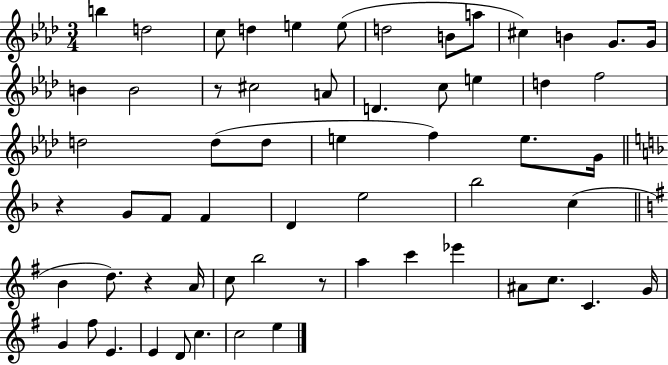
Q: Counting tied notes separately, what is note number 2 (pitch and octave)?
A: D5